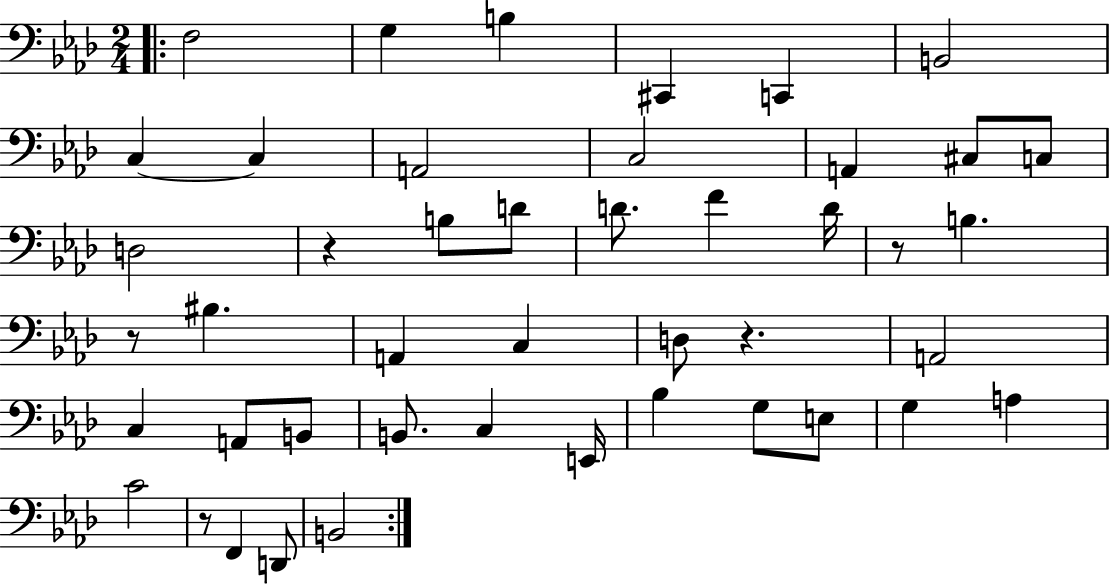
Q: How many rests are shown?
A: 5